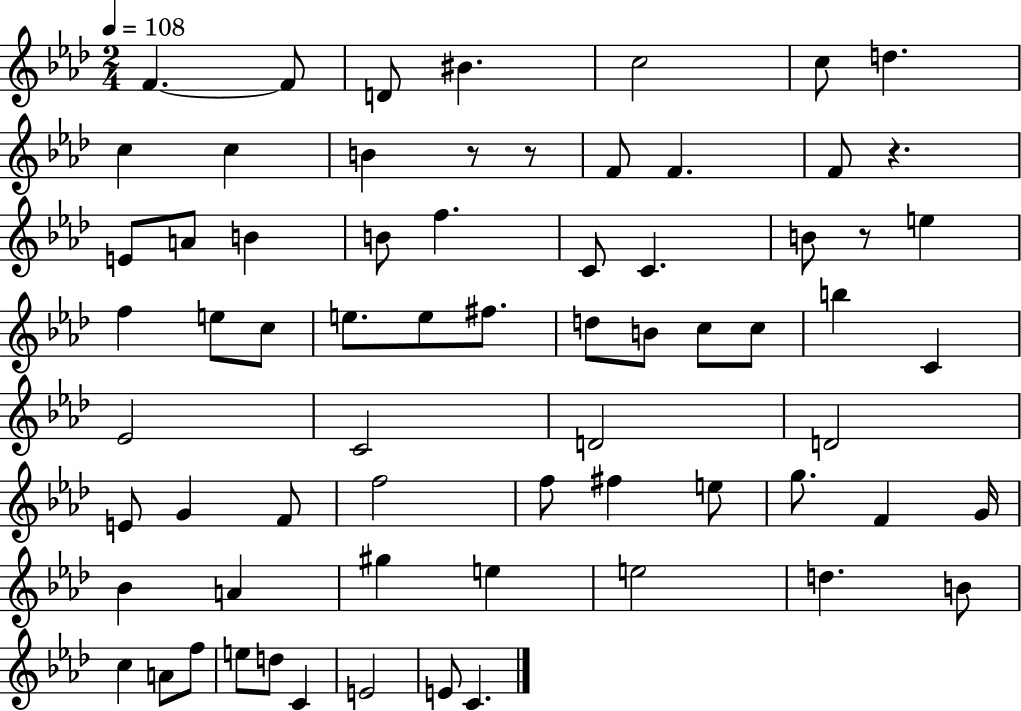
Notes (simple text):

F4/q. F4/e D4/e B#4/q. C5/h C5/e D5/q. C5/q C5/q B4/q R/e R/e F4/e F4/q. F4/e R/q. E4/e A4/e B4/q B4/e F5/q. C4/e C4/q. B4/e R/e E5/q F5/q E5/e C5/e E5/e. E5/e F#5/e. D5/e B4/e C5/e C5/e B5/q C4/q Eb4/h C4/h D4/h D4/h E4/e G4/q F4/e F5/h F5/e F#5/q E5/e G5/e. F4/q G4/s Bb4/q A4/q G#5/q E5/q E5/h D5/q. B4/e C5/q A4/e F5/e E5/e D5/e C4/q E4/h E4/e C4/q.